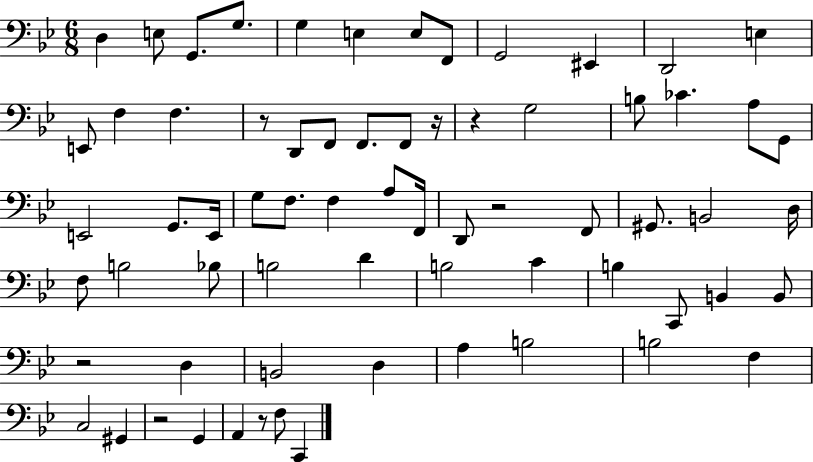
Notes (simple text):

D3/q E3/e G2/e. G3/e. G3/q E3/q E3/e F2/e G2/h E#2/q D2/h E3/q E2/e F3/q F3/q. R/e D2/e F2/e F2/e. F2/e R/s R/q G3/h B3/e Cb4/q. A3/e G2/e E2/h G2/e. E2/s G3/e F3/e. F3/q A3/e F2/s D2/e R/h F2/e G#2/e. B2/h D3/s F3/e B3/h Bb3/e B3/h D4/q B3/h C4/q B3/q C2/e B2/q B2/e R/h D3/q B2/h D3/q A3/q B3/h B3/h F3/q C3/h G#2/q R/h G2/q A2/q R/e F3/e C2/q